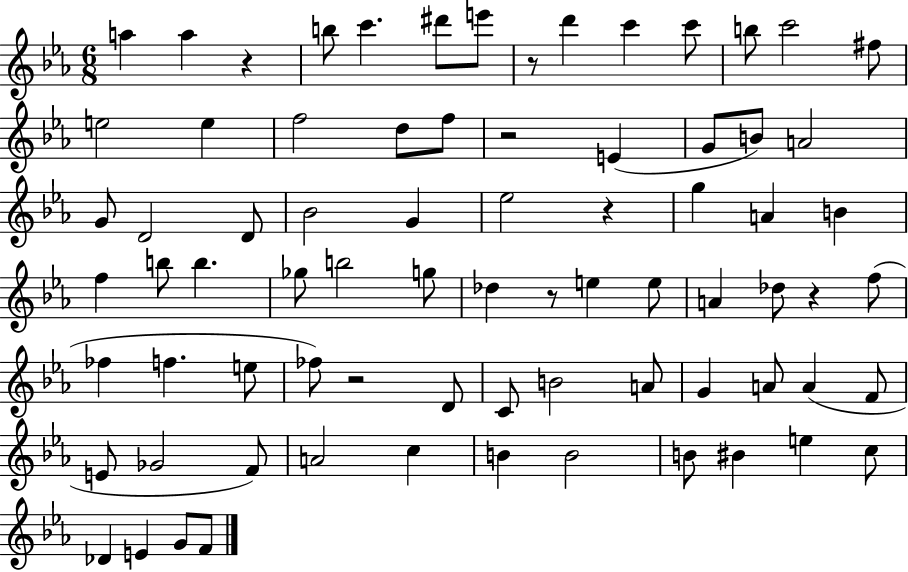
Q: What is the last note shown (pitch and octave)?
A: F4